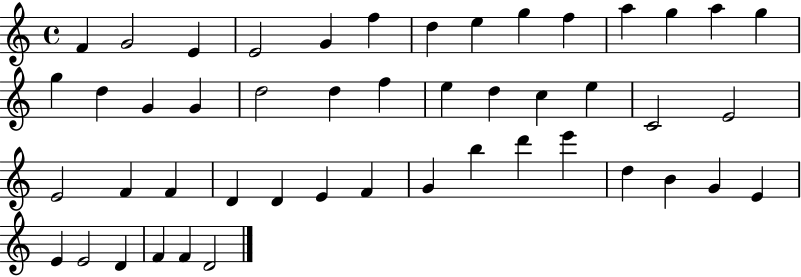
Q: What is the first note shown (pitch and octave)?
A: F4